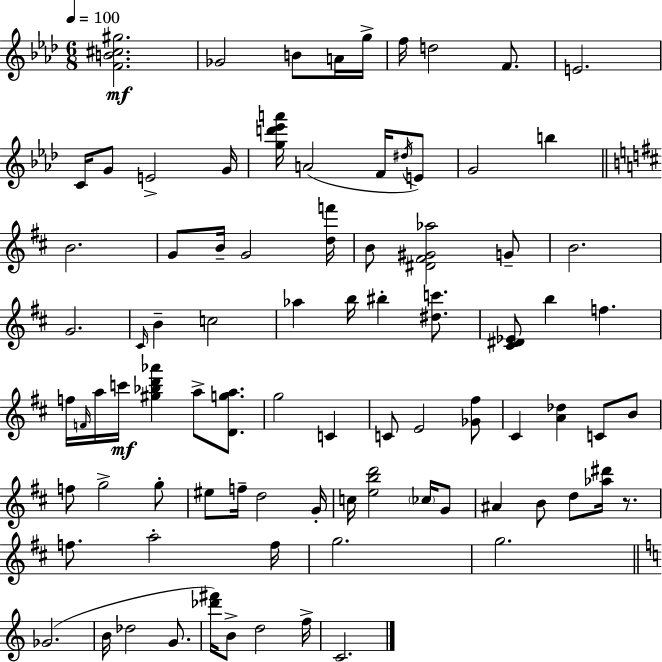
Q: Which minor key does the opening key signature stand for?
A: F minor